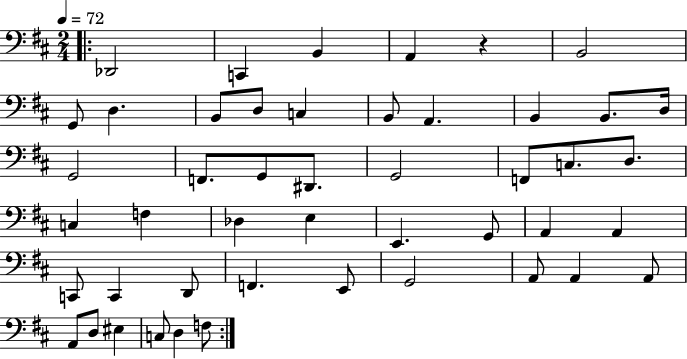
Db2/h C2/q B2/q A2/q R/q B2/h G2/e D3/q. B2/e D3/e C3/q B2/e A2/q. B2/q B2/e. D3/s G2/h F2/e. G2/e D#2/e. G2/h F2/e C3/e. D3/e. C3/q F3/q Db3/q E3/q E2/q. G2/e A2/q A2/q C2/e C2/q D2/e F2/q. E2/e G2/h A2/e A2/q A2/e A2/e D3/e E#3/q C3/e D3/q F3/e